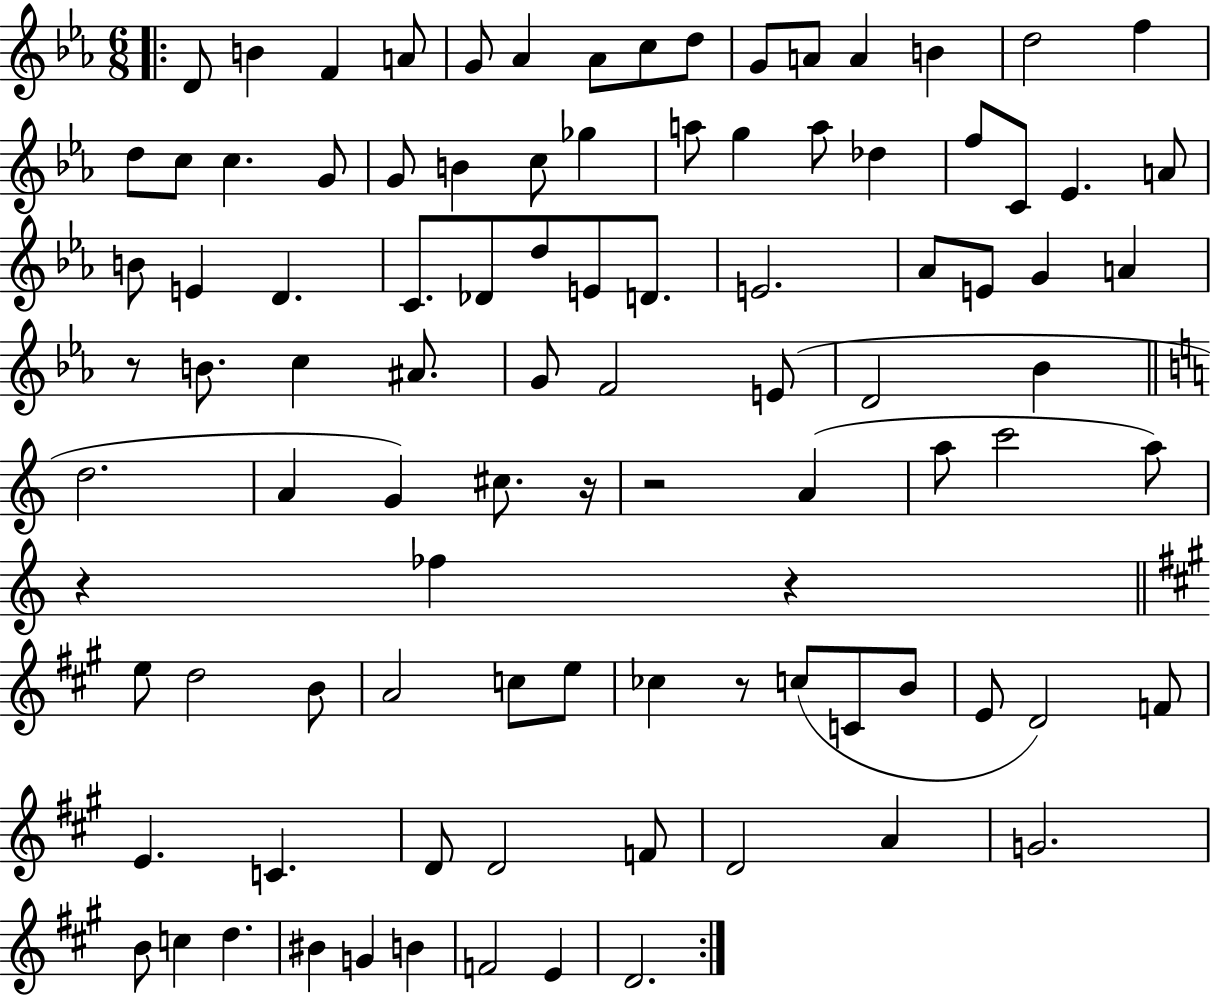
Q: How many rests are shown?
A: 6